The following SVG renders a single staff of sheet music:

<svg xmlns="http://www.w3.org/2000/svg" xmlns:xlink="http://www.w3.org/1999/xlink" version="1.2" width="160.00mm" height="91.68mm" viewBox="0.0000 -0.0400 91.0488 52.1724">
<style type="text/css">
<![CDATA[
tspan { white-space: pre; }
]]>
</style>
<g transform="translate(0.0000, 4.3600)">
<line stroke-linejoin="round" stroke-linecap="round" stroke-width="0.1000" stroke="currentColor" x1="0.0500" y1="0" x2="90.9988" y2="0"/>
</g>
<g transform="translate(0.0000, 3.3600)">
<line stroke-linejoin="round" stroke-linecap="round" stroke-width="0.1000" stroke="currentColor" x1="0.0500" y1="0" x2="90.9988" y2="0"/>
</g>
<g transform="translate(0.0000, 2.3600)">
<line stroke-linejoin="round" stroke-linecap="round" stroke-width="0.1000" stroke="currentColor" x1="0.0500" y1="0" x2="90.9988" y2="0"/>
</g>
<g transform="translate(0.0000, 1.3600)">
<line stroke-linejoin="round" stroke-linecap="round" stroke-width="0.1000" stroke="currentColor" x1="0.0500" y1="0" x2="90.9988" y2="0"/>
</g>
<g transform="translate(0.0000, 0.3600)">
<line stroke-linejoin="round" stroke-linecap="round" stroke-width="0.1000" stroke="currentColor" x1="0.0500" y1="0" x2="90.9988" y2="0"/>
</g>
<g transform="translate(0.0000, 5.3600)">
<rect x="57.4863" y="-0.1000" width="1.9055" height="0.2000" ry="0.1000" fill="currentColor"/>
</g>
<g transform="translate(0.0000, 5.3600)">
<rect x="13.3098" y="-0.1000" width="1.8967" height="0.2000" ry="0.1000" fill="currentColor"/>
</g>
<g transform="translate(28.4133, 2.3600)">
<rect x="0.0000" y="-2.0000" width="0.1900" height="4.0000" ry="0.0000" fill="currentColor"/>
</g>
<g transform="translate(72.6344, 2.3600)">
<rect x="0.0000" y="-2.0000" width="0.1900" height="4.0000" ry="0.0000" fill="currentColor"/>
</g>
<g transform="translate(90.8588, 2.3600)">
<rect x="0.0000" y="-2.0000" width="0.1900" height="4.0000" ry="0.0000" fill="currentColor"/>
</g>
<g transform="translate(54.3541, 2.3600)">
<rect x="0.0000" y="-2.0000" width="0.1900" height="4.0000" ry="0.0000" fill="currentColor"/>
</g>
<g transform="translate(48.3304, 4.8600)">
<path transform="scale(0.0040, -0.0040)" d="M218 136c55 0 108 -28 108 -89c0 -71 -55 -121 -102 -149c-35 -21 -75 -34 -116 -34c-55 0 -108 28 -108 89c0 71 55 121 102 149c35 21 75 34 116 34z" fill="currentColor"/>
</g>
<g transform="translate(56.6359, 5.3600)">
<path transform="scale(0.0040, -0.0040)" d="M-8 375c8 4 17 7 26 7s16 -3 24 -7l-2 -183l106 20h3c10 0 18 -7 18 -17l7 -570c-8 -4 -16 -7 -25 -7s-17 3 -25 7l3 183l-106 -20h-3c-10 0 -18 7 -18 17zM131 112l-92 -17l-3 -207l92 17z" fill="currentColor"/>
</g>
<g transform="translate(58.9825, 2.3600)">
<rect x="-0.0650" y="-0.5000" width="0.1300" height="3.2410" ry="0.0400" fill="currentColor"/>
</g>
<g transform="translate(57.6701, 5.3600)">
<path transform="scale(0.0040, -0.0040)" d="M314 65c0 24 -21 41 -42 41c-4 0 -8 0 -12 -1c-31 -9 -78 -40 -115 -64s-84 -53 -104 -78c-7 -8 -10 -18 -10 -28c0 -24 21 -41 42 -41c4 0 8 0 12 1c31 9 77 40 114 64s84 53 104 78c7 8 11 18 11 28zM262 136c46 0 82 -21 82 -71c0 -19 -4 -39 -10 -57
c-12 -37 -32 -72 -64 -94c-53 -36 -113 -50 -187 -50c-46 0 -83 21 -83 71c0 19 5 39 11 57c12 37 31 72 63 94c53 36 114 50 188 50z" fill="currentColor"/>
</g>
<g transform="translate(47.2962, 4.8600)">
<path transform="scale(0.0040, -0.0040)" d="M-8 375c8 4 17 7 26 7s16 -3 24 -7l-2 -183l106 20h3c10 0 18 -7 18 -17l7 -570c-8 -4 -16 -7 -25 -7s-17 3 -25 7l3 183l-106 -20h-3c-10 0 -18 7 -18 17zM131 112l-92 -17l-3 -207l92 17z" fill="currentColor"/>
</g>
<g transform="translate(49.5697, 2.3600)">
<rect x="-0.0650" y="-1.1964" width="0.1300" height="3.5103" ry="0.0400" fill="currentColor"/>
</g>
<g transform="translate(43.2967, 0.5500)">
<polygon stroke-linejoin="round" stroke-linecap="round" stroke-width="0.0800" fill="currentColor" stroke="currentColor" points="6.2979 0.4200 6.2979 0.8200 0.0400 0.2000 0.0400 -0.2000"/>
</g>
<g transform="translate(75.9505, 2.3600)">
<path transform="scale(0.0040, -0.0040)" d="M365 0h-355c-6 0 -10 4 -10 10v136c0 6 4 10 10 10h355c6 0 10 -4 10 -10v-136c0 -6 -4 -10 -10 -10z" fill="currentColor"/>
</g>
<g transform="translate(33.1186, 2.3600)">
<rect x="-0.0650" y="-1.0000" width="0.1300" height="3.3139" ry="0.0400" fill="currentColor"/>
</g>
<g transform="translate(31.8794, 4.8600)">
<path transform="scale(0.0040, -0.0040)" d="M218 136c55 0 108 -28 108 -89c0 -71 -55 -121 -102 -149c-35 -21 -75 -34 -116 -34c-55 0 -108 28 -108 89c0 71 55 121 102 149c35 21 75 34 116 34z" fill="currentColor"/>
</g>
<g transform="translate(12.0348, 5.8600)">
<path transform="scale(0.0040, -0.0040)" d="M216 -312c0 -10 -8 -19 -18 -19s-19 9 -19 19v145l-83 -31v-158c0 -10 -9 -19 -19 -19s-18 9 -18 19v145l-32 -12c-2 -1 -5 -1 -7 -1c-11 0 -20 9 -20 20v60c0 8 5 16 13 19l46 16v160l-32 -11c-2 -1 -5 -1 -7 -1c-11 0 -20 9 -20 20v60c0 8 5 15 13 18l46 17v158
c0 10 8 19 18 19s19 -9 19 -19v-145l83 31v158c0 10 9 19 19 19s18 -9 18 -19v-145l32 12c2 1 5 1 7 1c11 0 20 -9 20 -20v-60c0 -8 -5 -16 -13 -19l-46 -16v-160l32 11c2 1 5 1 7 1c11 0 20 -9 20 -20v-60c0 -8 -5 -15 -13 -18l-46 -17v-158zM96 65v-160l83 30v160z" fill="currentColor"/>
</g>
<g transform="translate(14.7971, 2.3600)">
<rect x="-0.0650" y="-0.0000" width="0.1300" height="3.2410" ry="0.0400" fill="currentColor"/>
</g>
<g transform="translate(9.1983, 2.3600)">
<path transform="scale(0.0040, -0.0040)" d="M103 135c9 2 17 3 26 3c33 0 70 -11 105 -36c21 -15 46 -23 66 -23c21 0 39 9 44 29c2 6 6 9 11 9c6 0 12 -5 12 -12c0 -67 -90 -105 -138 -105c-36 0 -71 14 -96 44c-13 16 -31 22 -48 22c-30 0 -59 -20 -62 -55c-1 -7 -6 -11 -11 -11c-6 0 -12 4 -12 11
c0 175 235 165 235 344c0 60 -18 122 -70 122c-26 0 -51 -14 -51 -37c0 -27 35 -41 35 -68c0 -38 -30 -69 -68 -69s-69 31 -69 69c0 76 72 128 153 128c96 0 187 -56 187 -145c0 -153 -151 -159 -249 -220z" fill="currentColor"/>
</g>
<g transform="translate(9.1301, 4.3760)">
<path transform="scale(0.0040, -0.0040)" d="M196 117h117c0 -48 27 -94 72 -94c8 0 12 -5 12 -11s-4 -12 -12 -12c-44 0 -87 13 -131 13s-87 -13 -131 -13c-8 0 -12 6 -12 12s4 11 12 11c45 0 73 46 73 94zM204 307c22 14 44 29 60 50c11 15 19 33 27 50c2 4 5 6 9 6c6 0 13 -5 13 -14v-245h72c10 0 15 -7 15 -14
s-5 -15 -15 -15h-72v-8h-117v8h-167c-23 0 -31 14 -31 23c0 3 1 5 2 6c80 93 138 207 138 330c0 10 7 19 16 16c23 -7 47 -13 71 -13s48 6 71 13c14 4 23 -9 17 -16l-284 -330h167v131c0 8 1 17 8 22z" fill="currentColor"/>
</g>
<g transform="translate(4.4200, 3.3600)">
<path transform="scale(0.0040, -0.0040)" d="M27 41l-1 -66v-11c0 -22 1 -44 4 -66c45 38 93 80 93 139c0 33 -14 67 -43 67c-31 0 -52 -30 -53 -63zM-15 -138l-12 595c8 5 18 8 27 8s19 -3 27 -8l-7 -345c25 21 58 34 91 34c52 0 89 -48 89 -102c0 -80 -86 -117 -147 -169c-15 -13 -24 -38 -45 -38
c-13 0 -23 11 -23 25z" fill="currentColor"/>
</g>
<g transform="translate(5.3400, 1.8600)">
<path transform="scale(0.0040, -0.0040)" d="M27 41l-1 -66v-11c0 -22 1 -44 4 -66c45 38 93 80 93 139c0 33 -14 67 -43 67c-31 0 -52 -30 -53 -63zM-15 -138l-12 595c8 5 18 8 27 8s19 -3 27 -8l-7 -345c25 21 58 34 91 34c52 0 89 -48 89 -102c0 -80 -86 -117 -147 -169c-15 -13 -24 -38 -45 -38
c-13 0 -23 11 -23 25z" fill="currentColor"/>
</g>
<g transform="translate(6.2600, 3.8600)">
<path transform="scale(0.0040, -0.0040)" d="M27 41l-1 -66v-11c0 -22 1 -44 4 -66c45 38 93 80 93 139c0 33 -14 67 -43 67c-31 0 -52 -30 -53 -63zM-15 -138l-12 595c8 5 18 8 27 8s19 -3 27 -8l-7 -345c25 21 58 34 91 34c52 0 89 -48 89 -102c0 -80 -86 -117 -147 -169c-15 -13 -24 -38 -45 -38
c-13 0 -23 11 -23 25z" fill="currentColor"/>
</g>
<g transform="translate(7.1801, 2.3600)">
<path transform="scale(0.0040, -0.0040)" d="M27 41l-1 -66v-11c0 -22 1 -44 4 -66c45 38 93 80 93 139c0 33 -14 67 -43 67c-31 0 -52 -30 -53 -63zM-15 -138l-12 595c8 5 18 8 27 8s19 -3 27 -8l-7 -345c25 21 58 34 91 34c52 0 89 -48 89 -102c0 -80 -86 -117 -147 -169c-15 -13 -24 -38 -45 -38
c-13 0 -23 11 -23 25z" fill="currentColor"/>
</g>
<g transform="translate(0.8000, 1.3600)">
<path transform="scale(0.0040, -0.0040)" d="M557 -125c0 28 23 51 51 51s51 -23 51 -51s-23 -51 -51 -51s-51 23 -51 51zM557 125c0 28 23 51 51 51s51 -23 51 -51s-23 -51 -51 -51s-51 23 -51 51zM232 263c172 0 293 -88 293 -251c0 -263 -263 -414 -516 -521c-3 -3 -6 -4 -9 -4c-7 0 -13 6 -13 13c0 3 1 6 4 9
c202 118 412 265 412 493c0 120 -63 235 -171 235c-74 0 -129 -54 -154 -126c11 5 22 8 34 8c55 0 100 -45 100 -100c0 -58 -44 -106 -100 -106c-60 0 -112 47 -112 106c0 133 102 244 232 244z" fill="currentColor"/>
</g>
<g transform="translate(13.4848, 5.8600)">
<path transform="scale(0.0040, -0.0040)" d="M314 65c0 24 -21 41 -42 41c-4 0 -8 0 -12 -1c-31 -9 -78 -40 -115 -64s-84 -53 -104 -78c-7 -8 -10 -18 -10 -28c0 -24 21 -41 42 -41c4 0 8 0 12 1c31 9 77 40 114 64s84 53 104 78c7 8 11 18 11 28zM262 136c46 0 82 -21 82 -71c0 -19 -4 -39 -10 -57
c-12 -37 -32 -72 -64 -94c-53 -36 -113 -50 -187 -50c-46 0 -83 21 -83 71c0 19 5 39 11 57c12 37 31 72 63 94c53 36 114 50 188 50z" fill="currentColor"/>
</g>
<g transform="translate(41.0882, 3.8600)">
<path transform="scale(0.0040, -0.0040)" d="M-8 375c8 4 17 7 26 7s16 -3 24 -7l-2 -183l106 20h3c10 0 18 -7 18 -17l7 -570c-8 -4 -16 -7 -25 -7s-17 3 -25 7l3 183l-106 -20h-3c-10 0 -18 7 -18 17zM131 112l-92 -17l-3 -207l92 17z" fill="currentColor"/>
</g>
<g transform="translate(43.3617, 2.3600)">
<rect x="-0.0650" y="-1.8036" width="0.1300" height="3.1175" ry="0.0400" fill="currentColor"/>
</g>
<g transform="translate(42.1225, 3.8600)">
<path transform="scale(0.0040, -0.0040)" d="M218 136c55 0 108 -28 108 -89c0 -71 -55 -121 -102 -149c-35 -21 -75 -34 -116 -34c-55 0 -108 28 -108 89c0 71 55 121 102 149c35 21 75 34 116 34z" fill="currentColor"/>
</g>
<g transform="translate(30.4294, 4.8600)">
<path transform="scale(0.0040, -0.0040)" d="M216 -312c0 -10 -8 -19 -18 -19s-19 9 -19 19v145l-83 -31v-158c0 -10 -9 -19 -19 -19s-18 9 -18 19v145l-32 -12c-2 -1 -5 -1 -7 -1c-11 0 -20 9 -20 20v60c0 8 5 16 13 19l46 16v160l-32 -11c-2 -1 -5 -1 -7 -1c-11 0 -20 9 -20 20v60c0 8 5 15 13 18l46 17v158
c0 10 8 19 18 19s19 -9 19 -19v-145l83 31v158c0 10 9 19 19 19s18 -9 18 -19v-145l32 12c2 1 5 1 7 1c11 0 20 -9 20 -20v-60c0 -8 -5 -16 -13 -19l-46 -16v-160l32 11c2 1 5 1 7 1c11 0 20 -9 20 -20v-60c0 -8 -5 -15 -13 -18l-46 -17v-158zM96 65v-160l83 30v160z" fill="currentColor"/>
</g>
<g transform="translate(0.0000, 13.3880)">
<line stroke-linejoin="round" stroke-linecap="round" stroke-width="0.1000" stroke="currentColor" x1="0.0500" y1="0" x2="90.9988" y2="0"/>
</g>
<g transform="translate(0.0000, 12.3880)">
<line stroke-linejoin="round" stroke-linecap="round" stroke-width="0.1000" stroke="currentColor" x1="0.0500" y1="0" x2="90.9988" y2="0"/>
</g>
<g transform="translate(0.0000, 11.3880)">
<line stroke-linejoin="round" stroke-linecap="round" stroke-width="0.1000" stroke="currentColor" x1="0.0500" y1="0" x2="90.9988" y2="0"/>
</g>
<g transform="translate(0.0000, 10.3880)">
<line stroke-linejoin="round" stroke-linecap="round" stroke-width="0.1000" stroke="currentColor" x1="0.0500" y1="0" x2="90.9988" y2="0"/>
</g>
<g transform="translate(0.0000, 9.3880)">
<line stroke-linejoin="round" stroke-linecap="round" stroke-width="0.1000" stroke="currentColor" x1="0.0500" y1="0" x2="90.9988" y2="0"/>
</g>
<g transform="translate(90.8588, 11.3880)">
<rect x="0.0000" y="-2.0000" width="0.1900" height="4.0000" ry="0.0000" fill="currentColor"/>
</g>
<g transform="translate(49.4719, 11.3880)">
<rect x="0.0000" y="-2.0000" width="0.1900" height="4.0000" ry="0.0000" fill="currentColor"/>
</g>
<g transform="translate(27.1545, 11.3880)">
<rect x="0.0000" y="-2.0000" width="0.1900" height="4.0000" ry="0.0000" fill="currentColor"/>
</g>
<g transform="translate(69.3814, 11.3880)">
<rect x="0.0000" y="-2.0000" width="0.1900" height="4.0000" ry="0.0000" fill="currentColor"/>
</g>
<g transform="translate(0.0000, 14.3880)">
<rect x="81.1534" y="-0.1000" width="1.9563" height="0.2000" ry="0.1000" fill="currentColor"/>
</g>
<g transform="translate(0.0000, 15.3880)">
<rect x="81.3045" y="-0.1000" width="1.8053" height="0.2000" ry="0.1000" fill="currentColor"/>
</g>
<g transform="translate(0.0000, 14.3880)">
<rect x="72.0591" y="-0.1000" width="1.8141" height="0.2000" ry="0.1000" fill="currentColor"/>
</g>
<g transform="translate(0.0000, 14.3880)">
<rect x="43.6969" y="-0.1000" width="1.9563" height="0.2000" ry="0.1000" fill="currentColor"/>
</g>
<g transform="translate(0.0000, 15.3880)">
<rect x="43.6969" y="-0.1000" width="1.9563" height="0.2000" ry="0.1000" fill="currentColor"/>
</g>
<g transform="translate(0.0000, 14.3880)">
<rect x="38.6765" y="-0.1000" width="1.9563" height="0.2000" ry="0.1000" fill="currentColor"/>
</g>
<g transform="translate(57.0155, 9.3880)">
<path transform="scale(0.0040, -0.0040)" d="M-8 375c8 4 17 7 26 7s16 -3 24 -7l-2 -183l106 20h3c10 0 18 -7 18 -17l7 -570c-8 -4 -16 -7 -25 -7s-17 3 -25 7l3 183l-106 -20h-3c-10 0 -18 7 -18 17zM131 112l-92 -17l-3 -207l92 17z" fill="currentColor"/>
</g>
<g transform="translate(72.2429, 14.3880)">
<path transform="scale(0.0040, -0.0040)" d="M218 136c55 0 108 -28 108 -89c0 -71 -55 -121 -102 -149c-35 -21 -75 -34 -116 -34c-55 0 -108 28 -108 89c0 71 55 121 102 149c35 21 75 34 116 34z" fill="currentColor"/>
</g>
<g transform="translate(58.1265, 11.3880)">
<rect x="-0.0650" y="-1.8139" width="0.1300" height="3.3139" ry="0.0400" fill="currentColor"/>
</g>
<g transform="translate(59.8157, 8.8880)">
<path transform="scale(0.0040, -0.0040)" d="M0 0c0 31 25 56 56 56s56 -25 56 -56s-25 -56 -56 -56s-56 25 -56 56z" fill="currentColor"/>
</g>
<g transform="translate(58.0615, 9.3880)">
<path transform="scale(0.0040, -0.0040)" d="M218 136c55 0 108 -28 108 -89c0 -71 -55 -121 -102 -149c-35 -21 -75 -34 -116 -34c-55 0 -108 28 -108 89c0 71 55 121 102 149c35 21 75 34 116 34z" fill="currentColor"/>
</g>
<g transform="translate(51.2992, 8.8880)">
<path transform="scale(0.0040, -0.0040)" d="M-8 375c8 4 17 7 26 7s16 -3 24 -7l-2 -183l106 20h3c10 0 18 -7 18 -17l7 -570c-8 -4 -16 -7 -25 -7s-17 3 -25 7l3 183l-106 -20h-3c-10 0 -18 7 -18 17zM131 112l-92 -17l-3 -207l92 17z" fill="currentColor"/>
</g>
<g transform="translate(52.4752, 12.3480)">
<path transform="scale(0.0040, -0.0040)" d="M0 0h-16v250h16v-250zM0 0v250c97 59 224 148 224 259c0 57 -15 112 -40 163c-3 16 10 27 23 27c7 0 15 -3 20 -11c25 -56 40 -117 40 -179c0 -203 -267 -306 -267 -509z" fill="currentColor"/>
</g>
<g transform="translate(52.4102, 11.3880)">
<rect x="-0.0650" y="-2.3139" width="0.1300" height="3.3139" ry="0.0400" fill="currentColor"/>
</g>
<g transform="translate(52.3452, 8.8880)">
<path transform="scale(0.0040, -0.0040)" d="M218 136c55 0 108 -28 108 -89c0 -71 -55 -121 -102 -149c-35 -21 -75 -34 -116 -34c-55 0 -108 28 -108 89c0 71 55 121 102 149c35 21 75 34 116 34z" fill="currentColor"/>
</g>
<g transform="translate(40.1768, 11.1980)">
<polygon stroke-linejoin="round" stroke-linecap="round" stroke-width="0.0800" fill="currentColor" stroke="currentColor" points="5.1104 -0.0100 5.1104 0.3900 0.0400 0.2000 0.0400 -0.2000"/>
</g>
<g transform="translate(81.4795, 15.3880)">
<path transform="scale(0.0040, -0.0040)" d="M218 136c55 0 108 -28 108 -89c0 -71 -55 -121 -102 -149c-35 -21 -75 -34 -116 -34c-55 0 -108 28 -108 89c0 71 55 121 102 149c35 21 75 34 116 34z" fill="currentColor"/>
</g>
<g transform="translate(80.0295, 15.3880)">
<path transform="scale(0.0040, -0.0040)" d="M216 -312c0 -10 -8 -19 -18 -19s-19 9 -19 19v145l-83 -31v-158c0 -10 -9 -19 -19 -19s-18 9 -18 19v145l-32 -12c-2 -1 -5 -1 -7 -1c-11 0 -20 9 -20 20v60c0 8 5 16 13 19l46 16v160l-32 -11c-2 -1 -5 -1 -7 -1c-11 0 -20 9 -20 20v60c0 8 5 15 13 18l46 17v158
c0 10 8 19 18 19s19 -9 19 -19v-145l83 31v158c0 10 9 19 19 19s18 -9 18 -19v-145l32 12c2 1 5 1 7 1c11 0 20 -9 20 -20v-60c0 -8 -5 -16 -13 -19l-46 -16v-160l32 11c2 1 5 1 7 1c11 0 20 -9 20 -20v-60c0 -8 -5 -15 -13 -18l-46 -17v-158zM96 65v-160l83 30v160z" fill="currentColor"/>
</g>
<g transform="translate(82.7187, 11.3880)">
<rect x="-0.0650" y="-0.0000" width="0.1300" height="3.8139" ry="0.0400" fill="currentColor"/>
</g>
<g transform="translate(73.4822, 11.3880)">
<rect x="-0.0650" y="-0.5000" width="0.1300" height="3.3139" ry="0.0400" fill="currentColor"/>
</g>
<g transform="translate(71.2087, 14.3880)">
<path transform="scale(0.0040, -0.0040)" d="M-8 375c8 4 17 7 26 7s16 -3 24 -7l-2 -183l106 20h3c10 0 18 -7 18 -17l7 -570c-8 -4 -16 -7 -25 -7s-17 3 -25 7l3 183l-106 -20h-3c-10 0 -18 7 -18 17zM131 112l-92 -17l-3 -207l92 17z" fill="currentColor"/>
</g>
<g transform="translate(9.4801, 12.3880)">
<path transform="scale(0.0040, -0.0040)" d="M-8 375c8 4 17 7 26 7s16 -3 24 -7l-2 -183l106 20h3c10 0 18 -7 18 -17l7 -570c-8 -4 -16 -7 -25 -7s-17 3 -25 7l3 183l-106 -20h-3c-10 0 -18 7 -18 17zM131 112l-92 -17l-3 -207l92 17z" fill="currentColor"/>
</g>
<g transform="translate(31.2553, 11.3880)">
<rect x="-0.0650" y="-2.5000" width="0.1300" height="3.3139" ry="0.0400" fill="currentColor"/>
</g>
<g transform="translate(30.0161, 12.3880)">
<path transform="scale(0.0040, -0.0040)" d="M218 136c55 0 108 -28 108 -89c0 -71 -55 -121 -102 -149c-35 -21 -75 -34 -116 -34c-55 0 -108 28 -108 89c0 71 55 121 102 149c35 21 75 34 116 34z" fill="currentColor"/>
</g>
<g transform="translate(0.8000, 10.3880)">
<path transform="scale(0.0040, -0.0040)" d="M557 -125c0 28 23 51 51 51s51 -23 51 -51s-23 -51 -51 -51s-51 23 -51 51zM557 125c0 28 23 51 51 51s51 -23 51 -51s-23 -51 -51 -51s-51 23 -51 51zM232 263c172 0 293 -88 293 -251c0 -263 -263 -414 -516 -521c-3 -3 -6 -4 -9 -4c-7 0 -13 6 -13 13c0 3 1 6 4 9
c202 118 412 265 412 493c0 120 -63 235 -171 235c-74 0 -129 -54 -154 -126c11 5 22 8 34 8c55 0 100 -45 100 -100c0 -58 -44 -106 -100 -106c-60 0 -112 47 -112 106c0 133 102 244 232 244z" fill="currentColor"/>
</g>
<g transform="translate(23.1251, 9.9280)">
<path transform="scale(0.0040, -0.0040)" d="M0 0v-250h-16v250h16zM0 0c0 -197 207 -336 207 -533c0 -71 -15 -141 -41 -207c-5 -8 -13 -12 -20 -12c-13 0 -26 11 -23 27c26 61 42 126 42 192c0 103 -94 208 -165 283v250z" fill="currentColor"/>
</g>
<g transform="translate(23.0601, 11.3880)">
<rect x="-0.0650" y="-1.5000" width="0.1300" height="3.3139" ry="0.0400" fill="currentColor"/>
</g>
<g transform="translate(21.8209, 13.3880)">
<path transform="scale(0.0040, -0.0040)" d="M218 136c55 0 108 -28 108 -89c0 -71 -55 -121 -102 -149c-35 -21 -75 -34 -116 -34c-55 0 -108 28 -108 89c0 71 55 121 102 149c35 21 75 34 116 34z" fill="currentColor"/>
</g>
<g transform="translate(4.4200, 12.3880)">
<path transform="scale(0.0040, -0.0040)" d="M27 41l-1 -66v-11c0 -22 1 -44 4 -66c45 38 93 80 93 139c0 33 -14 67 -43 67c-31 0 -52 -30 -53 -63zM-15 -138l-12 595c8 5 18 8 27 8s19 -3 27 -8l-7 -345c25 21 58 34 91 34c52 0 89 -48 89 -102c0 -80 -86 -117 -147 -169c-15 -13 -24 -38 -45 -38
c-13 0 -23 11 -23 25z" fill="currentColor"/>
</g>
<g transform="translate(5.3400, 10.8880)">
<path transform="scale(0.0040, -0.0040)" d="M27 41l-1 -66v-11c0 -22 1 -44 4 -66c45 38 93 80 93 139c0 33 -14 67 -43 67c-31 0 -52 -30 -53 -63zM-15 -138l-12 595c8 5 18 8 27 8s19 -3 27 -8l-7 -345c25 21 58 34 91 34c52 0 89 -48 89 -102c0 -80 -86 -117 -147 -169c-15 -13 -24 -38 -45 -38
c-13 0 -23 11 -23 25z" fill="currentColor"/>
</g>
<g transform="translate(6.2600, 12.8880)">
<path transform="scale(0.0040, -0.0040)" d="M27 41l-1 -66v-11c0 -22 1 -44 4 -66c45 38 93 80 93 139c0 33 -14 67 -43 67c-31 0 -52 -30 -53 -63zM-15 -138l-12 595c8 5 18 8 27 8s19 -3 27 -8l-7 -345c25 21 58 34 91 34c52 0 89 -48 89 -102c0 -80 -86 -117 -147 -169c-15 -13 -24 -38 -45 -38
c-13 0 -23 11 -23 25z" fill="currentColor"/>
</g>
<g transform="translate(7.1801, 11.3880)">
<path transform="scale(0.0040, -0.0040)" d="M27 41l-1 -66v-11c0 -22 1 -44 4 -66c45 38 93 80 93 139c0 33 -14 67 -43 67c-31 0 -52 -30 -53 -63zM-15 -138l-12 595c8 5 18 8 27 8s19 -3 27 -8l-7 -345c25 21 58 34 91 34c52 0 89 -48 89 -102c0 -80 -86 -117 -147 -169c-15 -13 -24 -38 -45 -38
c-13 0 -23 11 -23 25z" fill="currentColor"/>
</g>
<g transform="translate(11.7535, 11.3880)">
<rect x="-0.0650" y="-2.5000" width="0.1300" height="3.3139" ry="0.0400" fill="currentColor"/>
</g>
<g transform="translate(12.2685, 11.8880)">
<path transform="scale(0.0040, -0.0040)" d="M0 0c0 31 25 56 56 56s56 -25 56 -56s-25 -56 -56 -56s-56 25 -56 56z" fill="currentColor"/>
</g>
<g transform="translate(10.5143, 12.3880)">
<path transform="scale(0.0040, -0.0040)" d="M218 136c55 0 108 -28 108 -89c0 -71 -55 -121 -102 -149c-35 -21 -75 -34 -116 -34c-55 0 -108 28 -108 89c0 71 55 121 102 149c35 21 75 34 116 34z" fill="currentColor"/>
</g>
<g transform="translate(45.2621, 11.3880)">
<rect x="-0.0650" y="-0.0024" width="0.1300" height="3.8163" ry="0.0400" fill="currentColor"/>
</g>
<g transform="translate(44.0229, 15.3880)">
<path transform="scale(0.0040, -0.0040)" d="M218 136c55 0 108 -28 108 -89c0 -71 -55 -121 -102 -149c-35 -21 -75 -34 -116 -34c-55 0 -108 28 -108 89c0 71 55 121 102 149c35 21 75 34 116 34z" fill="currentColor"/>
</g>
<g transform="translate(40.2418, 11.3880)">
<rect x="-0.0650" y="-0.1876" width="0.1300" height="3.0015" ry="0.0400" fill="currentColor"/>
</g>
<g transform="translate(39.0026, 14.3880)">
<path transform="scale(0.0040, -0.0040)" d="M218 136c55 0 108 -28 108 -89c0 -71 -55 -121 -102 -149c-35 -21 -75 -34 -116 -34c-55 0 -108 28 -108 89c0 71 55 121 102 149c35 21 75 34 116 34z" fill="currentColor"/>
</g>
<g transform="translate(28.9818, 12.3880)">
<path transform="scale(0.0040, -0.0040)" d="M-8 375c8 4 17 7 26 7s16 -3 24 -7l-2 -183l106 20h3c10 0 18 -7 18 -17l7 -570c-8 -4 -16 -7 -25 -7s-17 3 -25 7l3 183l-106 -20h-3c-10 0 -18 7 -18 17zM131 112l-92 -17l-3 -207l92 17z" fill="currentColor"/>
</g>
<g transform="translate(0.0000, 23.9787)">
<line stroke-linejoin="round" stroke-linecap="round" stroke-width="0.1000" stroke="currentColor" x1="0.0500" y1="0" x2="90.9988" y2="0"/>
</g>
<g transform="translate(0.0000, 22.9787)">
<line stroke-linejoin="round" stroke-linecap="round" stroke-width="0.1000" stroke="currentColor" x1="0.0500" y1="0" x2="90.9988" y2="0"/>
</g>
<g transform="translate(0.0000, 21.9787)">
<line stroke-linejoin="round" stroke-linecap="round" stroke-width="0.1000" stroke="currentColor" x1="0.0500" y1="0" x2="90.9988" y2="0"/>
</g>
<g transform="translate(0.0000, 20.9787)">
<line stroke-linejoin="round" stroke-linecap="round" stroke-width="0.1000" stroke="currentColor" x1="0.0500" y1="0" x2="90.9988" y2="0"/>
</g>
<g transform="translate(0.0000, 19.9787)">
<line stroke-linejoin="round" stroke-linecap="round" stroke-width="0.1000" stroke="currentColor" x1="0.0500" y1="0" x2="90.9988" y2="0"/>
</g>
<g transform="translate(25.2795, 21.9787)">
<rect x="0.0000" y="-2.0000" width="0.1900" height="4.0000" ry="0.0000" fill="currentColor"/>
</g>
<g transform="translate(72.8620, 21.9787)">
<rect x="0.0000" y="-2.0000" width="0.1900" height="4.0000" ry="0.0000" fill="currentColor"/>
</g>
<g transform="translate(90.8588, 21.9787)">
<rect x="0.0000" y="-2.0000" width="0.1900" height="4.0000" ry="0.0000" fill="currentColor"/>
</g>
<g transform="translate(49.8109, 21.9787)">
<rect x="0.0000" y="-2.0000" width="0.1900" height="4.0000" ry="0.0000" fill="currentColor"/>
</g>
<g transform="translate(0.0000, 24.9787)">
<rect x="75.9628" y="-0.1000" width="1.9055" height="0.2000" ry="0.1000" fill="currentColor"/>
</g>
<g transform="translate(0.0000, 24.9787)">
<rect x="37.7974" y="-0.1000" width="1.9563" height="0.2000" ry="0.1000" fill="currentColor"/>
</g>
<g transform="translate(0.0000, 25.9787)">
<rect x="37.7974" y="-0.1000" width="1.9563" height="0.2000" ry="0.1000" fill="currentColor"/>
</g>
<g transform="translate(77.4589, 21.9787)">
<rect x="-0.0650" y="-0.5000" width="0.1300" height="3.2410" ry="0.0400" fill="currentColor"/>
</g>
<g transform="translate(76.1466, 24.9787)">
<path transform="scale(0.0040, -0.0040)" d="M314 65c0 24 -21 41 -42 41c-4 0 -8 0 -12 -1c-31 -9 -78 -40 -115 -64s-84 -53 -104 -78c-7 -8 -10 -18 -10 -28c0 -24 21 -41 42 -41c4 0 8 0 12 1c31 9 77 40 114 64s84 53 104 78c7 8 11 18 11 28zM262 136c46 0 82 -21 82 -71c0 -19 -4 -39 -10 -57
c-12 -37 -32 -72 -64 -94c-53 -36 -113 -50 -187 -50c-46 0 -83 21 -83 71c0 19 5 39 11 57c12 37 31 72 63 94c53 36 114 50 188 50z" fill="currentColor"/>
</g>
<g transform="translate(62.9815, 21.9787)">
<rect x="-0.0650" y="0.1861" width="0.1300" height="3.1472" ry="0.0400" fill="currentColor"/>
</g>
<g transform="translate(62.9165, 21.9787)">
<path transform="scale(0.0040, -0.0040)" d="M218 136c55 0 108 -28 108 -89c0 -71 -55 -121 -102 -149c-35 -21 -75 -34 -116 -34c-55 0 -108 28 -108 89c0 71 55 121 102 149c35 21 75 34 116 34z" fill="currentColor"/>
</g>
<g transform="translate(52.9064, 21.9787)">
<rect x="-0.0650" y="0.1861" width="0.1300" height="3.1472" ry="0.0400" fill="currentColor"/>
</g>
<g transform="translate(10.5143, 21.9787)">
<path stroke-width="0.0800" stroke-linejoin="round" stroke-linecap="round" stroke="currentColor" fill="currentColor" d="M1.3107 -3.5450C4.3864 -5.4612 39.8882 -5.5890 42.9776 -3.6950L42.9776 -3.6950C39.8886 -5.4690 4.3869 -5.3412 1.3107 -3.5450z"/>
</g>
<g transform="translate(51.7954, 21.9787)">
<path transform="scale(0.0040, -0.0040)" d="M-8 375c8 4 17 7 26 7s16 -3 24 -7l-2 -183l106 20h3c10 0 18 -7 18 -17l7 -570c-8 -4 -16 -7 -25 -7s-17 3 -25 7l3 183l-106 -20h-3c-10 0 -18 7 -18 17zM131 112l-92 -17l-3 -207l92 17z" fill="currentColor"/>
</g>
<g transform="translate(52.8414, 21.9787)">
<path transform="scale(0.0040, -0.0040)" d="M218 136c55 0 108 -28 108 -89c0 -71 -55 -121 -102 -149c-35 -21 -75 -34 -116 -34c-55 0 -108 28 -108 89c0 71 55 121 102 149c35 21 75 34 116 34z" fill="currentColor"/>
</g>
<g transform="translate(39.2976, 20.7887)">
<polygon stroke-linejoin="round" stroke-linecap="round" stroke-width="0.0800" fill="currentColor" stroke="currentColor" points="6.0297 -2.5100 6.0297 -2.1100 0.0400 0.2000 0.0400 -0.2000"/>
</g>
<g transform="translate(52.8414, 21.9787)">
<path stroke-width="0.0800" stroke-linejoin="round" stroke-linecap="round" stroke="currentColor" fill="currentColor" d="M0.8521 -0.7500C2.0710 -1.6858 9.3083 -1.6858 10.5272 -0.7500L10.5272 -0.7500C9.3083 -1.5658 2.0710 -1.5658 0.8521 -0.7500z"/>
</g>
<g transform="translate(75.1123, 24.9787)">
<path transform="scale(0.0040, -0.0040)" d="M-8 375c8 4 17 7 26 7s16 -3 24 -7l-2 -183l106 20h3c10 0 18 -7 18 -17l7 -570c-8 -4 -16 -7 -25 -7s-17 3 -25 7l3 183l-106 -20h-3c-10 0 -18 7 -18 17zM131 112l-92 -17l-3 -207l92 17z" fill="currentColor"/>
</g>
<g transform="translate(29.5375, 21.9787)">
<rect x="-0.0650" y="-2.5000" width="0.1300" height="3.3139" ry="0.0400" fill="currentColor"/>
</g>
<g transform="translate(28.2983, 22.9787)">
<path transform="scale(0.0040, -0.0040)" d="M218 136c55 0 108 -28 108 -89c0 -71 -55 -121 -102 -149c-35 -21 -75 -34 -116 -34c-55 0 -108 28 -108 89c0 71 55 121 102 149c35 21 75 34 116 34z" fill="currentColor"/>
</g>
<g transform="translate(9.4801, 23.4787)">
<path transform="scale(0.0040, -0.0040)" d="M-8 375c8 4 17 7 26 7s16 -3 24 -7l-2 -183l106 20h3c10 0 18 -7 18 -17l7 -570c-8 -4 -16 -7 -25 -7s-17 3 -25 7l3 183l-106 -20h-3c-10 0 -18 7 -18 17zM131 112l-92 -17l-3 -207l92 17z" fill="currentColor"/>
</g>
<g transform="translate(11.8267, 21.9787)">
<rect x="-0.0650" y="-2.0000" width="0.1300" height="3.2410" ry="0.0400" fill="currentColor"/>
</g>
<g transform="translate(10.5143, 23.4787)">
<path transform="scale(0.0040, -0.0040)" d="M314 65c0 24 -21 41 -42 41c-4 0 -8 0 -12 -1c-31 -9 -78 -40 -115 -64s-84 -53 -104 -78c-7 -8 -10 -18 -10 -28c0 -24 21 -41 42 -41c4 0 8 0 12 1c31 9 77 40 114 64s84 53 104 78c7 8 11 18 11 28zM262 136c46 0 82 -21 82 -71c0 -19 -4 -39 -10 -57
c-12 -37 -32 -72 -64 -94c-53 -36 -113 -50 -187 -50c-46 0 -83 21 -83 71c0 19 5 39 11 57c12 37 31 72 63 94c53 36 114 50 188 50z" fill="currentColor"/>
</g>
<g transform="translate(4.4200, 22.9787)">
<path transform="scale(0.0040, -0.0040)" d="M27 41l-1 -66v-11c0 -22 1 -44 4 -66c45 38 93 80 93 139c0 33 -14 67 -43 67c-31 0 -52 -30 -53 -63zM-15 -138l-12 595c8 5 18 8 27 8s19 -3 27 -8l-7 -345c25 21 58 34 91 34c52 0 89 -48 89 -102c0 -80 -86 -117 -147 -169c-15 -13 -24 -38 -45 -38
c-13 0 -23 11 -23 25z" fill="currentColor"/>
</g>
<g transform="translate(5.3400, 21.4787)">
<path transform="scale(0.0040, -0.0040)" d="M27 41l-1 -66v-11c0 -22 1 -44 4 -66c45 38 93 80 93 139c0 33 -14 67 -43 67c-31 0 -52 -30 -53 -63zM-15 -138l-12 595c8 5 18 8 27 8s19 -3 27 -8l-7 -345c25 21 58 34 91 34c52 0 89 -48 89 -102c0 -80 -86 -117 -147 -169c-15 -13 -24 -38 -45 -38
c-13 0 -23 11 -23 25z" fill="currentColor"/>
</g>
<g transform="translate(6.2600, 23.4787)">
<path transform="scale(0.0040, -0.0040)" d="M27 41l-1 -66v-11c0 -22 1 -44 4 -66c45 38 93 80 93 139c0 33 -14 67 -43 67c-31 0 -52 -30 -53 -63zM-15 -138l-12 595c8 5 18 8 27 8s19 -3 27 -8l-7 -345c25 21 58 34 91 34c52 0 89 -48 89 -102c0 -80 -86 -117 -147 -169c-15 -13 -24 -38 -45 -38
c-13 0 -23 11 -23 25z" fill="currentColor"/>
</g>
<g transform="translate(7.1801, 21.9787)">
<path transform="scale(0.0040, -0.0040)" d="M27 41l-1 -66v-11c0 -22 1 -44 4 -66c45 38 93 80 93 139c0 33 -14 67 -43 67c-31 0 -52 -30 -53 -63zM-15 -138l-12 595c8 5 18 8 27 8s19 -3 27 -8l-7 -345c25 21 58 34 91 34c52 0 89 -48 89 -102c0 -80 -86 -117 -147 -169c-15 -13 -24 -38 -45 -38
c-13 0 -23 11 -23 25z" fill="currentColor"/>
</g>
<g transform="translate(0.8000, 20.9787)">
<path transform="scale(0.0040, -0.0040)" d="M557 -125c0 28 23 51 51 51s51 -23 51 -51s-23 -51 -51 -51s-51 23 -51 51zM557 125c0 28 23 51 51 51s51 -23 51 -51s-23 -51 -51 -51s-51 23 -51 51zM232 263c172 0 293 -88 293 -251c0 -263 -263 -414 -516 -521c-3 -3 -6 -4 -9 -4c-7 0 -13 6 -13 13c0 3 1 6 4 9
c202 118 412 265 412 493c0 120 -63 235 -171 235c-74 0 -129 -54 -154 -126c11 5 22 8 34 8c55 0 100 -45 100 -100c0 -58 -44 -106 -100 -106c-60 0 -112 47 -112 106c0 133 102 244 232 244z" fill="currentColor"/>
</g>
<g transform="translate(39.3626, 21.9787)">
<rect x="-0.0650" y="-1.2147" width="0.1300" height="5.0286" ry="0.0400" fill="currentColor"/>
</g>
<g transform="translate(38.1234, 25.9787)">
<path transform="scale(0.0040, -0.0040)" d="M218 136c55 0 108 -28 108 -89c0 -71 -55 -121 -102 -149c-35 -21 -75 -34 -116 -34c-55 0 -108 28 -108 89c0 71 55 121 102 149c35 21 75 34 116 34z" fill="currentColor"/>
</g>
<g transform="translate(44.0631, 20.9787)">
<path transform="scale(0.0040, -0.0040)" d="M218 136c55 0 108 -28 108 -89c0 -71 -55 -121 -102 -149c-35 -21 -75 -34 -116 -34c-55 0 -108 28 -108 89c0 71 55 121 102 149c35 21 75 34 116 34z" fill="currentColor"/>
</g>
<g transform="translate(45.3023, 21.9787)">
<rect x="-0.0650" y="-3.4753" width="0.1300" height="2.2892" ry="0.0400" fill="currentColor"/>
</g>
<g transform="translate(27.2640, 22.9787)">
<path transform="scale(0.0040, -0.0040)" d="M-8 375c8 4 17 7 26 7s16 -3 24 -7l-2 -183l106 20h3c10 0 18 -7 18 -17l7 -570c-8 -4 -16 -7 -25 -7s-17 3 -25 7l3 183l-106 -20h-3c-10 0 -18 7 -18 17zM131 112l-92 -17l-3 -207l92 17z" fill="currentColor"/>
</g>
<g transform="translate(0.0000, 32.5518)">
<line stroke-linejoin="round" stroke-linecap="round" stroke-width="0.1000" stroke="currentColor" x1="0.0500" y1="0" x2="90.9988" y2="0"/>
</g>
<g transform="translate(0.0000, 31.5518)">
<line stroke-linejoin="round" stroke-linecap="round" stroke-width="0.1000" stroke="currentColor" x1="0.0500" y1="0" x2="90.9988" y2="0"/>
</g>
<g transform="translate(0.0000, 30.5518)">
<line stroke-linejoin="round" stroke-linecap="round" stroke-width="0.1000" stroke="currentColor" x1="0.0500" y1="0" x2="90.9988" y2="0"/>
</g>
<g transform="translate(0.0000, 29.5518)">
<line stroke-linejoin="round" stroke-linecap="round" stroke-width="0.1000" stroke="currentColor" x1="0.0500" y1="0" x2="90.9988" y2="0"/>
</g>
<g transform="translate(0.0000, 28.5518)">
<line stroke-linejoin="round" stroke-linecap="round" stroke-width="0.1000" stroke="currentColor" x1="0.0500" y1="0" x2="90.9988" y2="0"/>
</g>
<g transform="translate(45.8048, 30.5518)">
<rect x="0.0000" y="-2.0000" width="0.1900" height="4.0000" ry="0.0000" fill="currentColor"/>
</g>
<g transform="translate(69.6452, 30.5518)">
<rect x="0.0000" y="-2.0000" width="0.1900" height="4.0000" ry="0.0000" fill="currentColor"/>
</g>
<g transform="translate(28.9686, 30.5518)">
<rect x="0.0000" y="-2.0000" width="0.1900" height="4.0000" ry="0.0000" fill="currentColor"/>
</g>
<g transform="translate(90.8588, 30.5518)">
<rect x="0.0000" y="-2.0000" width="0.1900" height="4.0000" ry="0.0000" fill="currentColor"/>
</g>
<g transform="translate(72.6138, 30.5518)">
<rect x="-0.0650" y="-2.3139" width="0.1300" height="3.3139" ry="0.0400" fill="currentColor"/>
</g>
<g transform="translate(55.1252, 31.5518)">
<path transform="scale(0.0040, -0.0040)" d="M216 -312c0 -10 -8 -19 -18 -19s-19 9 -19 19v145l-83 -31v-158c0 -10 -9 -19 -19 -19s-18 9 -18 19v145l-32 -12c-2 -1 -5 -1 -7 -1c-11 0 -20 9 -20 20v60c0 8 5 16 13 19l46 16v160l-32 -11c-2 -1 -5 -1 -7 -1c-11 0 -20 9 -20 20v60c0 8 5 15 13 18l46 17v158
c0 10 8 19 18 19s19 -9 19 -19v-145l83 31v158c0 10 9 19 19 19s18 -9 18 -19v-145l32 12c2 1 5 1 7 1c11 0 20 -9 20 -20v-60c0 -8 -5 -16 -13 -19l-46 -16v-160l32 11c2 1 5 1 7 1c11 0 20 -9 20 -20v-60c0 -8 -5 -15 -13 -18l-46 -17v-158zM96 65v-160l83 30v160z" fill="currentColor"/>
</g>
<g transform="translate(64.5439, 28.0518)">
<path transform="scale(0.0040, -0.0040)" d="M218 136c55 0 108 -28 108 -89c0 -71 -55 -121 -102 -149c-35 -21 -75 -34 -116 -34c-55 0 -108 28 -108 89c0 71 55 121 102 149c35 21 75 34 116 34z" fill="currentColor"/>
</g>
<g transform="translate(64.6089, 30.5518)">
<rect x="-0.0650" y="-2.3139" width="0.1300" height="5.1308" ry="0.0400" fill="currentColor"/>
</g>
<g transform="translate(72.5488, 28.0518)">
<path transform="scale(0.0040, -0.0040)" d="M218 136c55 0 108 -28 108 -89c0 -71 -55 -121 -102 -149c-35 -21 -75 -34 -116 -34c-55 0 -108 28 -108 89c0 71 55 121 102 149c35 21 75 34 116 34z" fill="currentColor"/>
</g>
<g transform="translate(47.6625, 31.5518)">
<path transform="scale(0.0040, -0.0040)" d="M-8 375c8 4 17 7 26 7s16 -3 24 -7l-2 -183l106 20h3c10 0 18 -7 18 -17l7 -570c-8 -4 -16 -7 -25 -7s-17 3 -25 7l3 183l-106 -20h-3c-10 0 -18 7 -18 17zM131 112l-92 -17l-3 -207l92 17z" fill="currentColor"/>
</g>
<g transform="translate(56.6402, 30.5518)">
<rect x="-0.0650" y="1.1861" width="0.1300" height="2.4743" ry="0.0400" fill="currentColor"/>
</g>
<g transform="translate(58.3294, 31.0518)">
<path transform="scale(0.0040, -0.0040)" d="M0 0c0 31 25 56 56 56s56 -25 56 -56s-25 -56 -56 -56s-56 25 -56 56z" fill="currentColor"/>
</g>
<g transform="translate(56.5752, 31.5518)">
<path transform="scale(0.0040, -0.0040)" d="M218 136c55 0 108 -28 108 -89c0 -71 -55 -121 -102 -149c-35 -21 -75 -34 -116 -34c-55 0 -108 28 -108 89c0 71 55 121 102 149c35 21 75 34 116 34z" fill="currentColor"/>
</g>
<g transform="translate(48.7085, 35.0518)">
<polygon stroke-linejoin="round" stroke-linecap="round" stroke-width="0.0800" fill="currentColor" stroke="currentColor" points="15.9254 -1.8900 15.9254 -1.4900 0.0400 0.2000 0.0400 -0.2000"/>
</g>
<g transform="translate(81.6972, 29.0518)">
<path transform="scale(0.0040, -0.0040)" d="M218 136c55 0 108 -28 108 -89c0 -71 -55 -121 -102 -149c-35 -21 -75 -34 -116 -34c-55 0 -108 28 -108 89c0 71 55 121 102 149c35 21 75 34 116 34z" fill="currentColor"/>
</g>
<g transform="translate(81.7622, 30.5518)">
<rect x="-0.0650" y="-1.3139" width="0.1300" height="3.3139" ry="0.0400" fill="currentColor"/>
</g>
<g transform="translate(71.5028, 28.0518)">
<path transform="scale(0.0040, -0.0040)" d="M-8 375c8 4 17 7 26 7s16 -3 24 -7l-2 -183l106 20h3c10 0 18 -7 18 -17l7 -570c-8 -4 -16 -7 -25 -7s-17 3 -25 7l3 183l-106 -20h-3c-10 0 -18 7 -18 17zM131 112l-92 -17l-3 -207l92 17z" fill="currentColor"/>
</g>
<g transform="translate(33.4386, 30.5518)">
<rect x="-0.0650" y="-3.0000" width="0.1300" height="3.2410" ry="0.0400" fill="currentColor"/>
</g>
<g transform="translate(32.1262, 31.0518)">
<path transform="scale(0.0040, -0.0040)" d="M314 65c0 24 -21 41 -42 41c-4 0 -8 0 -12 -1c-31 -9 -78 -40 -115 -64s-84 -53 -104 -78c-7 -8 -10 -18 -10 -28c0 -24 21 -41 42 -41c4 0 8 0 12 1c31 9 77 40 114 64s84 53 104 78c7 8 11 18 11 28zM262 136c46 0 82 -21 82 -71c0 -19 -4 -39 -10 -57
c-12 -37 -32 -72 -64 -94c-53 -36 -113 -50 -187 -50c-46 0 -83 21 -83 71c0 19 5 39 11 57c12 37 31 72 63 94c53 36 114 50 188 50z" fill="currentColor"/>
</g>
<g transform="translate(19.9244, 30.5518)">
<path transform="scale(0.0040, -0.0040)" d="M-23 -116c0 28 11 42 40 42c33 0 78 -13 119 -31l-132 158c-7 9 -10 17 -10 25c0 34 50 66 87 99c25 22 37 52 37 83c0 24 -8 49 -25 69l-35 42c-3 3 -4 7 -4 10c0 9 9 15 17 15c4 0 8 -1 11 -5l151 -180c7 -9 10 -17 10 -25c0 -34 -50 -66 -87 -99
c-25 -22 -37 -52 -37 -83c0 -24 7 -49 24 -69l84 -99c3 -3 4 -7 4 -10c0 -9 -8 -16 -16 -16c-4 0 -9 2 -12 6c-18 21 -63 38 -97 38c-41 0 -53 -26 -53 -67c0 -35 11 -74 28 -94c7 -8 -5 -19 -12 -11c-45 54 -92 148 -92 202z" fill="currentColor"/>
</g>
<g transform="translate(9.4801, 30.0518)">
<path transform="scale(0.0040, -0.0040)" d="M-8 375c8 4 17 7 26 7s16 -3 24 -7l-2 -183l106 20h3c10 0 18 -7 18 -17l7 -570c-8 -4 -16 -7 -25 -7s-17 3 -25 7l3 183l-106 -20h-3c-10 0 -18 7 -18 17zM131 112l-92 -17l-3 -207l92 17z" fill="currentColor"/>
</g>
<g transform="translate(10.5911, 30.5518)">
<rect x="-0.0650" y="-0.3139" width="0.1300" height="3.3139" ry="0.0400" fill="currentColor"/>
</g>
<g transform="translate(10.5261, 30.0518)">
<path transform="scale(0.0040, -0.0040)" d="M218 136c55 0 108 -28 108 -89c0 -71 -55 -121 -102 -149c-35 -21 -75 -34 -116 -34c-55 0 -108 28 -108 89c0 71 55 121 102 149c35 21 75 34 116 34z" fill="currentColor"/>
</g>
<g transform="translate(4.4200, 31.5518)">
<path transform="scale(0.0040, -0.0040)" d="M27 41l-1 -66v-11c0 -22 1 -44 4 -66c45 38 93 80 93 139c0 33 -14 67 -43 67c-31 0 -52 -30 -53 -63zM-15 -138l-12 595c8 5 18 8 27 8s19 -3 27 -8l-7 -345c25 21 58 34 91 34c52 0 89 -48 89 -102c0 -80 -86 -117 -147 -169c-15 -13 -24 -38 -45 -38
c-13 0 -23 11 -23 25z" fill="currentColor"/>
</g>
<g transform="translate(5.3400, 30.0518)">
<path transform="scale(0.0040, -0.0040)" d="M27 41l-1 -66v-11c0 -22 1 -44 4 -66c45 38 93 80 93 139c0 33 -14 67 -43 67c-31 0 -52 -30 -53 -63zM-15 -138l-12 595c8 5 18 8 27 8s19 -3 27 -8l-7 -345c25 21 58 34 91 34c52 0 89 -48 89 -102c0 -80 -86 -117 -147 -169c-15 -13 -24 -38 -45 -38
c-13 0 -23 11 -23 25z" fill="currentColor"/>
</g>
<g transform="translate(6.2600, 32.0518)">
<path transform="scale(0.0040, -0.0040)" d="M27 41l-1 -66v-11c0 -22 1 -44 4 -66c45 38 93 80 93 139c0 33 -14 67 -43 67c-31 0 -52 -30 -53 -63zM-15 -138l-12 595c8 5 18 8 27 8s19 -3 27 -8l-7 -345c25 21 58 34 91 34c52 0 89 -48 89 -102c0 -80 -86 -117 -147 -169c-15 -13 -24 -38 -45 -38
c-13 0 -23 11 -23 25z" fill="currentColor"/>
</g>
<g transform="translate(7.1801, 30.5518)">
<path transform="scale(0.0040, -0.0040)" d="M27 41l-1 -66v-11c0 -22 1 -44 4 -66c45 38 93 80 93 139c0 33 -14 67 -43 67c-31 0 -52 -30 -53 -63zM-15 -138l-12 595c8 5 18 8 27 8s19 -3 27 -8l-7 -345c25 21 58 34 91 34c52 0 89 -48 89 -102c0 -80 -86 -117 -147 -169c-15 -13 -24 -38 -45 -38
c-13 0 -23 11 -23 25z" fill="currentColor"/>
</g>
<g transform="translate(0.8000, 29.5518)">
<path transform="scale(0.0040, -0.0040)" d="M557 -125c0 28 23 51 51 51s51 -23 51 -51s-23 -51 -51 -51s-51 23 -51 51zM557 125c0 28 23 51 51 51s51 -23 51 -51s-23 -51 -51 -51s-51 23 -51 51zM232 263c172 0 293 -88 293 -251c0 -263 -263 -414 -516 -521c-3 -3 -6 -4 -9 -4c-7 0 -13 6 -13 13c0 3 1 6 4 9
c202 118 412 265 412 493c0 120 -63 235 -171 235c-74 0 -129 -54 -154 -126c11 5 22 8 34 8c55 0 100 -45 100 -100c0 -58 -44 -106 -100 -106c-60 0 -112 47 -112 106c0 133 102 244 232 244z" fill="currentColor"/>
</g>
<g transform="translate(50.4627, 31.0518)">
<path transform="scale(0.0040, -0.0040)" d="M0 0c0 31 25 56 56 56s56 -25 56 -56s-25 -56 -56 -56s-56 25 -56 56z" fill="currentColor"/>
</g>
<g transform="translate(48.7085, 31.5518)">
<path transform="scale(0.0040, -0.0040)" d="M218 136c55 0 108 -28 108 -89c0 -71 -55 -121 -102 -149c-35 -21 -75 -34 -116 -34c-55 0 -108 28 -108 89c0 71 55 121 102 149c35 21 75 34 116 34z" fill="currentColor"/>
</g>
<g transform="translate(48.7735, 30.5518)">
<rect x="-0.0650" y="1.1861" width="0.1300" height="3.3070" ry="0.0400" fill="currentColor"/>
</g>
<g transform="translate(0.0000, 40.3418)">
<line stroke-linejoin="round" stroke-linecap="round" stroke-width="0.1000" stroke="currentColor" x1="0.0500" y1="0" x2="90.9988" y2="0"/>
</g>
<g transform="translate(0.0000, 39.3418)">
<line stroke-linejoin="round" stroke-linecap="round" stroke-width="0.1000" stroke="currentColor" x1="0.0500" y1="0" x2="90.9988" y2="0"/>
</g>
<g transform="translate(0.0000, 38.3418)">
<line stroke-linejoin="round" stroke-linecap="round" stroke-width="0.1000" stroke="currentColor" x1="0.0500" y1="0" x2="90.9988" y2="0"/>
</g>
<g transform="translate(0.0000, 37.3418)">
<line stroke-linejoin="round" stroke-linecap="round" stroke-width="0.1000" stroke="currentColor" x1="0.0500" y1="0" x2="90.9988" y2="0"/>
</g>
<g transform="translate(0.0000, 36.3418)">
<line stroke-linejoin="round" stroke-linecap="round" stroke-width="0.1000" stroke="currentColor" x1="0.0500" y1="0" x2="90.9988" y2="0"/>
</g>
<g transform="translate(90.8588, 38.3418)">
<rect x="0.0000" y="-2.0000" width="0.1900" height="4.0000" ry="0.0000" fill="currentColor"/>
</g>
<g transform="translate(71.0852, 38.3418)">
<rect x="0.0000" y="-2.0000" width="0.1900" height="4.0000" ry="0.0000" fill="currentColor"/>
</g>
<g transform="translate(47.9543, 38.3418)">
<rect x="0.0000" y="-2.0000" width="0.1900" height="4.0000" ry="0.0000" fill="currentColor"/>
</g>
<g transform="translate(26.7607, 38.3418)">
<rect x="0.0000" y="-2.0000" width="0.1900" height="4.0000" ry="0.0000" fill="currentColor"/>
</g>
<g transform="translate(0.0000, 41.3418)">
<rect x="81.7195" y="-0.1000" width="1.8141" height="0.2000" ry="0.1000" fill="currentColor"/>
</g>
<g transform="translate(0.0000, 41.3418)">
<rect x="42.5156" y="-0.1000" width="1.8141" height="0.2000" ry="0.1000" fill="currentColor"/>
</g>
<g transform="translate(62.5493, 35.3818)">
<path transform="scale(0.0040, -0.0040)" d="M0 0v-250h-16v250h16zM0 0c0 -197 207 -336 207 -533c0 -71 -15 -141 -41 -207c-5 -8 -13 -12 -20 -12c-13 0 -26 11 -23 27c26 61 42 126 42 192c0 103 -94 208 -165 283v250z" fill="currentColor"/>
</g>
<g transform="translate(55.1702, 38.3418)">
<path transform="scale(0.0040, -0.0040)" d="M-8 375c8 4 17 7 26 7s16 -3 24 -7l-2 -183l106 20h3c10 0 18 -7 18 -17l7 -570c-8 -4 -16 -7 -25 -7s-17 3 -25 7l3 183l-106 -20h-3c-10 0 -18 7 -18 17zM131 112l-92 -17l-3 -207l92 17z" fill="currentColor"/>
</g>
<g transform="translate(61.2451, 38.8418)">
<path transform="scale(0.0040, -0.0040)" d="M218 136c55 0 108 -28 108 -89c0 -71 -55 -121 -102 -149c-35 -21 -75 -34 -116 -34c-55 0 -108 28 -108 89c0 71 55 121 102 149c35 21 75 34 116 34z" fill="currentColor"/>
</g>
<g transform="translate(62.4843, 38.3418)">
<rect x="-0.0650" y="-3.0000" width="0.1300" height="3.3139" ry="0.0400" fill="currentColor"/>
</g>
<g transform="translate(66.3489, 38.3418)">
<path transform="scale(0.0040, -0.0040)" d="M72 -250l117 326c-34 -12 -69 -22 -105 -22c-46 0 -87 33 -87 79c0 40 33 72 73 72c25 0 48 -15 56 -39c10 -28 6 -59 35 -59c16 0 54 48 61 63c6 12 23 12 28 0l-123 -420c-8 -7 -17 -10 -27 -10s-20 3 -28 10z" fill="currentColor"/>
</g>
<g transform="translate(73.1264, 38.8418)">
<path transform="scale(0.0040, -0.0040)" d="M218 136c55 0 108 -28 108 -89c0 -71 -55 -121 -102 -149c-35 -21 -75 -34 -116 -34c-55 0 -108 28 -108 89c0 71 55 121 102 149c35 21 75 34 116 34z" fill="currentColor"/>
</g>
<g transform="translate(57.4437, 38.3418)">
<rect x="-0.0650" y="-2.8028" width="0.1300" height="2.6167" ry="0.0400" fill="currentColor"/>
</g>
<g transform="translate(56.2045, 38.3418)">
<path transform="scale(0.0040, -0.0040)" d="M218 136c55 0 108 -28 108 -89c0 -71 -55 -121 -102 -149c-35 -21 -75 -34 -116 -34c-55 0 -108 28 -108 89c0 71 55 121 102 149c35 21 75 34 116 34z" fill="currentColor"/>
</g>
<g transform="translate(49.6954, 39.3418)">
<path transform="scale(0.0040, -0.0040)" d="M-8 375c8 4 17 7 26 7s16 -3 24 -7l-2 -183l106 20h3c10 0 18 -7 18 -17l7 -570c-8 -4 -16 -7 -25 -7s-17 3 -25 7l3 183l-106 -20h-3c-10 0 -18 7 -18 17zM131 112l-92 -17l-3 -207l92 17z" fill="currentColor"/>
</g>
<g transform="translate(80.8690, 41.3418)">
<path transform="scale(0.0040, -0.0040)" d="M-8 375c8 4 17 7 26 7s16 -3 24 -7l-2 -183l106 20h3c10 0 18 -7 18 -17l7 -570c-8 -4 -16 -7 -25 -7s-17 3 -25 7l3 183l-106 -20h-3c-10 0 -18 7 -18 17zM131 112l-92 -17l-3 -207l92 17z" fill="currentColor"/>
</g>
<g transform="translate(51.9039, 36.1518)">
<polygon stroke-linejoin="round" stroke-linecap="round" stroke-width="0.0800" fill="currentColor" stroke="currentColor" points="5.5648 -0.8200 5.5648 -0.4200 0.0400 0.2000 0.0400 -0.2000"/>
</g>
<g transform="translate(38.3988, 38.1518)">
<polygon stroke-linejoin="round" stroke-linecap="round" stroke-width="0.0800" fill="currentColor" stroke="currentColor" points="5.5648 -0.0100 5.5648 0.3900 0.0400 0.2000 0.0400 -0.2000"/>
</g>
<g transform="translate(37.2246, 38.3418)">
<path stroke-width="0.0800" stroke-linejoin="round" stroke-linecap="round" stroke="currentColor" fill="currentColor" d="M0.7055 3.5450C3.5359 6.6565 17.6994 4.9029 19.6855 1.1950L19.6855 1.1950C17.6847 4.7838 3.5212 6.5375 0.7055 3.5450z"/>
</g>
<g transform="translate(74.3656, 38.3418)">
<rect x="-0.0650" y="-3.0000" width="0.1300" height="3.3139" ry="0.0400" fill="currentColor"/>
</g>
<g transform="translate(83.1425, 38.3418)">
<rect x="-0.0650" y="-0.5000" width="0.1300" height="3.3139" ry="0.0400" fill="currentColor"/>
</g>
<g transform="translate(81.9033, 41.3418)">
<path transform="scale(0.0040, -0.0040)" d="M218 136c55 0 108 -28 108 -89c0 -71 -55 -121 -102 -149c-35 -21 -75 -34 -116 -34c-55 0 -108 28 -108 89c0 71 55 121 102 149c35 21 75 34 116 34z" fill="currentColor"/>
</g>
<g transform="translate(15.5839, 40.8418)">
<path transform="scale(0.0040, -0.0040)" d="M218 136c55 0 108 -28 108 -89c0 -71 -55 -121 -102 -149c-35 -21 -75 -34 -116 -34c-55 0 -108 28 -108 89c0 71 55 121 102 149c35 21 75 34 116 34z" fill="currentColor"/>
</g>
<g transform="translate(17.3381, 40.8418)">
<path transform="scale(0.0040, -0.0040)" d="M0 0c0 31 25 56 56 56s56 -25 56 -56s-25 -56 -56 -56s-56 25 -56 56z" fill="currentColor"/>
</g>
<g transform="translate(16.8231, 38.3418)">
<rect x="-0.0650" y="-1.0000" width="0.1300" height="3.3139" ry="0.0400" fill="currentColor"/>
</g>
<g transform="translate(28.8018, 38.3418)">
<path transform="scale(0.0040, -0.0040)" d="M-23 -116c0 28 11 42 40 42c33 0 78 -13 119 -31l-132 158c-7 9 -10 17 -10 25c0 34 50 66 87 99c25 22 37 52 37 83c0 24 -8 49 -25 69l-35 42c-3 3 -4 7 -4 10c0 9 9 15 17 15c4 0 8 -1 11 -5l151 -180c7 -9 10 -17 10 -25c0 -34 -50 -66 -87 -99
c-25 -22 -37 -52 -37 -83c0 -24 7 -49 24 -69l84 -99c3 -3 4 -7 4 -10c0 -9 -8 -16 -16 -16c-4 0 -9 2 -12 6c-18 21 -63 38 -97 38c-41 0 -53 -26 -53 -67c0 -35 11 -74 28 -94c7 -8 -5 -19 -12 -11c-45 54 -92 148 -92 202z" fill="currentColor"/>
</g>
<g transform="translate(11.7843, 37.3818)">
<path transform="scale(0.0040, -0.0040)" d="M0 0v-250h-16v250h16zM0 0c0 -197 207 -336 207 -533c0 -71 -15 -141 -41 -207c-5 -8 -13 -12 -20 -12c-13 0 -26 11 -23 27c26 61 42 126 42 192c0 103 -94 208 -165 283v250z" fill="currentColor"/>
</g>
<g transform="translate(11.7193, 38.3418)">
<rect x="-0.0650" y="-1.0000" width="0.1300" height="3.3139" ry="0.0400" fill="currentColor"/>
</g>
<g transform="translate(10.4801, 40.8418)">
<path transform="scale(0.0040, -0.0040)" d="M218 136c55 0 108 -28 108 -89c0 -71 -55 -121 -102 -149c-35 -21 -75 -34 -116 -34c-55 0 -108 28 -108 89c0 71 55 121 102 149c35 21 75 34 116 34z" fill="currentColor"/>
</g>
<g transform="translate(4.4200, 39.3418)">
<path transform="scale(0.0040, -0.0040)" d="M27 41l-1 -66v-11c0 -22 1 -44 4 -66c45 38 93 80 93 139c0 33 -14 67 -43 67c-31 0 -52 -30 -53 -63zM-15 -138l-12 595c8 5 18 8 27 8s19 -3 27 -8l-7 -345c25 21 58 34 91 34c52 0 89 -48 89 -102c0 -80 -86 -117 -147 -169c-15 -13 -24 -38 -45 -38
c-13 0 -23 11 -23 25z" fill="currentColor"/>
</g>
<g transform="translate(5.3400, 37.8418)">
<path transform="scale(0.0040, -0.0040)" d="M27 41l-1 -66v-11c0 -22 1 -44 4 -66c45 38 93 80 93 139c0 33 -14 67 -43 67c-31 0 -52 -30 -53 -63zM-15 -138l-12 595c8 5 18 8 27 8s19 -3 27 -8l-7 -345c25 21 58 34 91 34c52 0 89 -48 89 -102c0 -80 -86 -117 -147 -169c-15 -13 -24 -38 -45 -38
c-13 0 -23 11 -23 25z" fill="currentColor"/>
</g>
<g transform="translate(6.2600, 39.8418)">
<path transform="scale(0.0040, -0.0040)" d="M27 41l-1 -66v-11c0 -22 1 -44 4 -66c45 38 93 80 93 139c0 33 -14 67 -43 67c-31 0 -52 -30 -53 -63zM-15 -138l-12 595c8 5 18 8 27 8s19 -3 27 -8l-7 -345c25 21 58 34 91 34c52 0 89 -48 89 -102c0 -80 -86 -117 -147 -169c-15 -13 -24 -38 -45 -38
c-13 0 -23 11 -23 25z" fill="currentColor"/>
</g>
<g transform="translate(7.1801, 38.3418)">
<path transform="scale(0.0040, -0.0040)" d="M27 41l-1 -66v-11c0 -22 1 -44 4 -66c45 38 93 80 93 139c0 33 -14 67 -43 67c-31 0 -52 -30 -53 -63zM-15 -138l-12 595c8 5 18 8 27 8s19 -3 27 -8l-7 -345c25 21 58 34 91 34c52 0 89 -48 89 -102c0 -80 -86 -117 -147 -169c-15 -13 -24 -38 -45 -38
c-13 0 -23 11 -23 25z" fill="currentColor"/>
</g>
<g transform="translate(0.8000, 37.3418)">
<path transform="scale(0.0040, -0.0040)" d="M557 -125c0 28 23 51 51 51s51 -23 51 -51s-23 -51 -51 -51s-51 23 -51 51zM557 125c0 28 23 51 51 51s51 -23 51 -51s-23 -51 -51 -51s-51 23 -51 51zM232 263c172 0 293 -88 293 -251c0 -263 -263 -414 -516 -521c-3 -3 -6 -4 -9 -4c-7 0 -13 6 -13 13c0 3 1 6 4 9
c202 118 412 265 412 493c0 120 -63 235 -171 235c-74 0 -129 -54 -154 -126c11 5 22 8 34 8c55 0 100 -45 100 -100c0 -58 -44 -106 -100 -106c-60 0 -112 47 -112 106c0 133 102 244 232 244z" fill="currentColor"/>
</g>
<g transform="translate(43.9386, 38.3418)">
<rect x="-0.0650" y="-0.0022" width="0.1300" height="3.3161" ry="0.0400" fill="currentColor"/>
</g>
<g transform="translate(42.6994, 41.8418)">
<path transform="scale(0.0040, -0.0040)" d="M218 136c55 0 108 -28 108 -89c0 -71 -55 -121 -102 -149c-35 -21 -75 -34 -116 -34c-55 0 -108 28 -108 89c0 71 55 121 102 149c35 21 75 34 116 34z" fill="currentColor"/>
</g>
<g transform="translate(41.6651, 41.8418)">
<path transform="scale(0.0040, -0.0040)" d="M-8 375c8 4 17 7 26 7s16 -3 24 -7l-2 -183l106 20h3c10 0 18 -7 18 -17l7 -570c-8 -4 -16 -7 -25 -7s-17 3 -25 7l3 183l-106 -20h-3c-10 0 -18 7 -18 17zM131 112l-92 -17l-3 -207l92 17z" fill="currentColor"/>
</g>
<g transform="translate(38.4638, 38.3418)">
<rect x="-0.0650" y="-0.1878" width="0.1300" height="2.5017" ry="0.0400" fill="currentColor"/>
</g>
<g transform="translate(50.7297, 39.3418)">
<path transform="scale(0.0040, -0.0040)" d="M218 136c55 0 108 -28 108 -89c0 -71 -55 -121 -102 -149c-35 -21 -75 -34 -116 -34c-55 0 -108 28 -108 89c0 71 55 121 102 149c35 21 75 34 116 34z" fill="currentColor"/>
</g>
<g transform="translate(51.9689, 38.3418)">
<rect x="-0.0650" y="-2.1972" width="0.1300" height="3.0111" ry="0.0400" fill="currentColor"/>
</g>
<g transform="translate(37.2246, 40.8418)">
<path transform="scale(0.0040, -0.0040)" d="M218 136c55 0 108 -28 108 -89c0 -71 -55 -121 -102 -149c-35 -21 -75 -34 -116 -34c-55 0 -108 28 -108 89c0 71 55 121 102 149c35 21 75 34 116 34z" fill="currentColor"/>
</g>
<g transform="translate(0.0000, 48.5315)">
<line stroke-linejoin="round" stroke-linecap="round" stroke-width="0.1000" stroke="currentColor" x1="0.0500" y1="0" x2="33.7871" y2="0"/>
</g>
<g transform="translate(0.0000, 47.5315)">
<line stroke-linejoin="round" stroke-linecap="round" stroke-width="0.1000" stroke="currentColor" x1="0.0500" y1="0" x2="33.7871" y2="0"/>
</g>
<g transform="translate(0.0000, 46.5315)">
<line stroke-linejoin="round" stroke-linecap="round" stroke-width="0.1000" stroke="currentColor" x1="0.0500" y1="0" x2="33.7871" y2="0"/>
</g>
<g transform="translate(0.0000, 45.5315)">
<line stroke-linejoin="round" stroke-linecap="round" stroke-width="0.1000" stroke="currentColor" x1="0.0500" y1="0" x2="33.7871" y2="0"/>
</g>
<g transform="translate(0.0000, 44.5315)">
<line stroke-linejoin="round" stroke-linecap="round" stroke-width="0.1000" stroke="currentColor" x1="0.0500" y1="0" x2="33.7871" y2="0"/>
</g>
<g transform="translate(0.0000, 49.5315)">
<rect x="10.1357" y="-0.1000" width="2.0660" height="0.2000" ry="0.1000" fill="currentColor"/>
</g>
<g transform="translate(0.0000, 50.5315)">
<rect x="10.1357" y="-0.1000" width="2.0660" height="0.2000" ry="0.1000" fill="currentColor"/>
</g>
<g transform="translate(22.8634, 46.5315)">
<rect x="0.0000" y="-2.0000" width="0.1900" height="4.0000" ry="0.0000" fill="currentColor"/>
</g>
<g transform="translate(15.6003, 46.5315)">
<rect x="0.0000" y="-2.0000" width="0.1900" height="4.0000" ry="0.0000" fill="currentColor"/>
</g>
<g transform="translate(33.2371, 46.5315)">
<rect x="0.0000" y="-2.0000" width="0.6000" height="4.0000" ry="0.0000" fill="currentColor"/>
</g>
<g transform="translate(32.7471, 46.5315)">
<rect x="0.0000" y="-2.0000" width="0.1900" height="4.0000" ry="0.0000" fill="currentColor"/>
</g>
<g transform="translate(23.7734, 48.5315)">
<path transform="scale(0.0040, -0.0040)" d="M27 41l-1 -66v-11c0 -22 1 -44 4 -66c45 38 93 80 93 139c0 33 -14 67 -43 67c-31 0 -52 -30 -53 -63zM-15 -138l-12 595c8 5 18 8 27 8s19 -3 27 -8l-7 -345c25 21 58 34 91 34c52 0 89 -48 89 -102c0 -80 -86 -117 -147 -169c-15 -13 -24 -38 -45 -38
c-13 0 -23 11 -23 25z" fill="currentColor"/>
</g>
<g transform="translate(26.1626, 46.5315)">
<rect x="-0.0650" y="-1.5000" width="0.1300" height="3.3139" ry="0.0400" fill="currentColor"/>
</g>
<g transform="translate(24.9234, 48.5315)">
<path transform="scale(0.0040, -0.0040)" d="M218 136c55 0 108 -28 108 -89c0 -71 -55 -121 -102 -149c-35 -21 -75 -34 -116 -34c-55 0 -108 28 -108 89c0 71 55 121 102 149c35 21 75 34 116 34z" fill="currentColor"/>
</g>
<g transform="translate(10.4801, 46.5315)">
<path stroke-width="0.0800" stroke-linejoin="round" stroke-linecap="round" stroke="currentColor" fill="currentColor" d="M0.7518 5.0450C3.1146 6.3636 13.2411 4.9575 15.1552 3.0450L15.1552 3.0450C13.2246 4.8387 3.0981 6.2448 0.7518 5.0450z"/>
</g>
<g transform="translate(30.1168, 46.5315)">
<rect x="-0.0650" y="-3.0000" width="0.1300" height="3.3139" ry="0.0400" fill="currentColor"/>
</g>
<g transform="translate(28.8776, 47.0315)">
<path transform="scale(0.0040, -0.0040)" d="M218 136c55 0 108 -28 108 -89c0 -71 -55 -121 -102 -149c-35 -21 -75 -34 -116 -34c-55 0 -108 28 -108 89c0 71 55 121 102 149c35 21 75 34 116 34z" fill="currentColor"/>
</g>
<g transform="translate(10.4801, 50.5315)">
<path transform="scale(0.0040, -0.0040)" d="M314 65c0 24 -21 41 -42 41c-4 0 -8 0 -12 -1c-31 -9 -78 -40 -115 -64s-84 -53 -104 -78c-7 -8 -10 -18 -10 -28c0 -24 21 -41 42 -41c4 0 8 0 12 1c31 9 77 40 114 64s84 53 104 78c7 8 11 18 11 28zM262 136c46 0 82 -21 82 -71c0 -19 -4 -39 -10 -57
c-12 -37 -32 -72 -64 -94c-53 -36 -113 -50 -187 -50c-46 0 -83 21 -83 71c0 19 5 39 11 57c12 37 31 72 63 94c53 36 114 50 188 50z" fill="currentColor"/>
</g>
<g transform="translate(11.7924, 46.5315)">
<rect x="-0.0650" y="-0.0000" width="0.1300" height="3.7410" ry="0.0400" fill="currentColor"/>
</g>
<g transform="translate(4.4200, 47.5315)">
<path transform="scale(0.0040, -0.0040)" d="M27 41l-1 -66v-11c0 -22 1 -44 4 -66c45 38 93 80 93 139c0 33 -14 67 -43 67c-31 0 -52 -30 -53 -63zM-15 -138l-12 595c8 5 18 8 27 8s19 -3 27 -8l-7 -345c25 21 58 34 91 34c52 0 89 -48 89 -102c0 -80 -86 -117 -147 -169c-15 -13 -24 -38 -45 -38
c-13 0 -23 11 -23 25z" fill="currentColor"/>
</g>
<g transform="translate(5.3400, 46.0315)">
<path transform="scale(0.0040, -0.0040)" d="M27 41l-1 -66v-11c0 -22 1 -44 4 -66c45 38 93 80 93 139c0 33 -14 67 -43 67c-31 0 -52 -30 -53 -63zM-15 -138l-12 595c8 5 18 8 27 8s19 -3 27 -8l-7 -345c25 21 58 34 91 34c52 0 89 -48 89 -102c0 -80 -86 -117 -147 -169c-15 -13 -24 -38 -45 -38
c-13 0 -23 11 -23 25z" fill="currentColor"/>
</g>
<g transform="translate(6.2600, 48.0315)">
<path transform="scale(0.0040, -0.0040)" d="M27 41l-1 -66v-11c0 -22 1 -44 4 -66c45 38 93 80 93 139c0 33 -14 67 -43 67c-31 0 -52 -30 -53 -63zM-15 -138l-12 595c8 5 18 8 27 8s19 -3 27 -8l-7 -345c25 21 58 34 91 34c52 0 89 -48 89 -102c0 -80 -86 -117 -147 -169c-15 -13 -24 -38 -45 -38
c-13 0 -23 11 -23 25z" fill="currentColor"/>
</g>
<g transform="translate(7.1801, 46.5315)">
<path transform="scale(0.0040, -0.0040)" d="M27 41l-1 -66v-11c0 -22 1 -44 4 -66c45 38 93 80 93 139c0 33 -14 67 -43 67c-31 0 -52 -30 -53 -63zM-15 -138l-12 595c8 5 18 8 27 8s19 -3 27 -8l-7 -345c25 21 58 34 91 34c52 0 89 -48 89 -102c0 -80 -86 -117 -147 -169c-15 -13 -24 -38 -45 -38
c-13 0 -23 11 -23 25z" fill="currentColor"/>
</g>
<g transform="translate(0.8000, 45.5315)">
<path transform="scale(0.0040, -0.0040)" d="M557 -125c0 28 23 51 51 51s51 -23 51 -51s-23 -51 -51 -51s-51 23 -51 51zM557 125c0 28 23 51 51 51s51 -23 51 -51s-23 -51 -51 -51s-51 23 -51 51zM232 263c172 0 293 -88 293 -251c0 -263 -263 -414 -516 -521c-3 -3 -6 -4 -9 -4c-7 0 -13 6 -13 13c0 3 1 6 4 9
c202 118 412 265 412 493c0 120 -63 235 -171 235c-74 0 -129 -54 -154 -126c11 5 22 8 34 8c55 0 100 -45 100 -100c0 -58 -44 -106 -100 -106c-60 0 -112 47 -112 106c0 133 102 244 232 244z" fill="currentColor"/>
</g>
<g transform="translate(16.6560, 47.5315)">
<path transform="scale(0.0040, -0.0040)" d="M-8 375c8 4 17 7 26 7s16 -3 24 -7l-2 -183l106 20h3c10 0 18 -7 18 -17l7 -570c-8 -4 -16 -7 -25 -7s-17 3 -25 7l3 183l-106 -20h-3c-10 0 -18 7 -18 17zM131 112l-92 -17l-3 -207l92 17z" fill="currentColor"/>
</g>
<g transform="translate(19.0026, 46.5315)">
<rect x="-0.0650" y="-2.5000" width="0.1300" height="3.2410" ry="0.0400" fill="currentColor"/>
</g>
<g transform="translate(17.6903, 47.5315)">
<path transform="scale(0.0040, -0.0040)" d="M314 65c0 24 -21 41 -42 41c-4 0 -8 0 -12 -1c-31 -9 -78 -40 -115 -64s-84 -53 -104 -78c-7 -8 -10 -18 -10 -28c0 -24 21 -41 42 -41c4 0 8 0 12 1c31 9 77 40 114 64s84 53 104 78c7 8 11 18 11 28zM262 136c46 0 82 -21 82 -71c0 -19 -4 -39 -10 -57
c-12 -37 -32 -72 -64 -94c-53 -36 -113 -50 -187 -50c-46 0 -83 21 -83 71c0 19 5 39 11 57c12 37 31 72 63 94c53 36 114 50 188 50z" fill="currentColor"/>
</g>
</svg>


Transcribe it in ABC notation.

X:1
T:
M:2/4
L:1/8
K:Ab clef=bass
^D,,4 | ^F,,2 =A,, =F,, | =E,,4 | z4 |
=B,,3 G,, | =B,,2 E,, C,, | =B, =A,3 | =E,,2 ^C,,2 |
(=A,,4 | =B,,2 C,, F, | =D,2-) =D,2 | =E,,4 |
=E,2 z2 | C,4 | =B,,3/2 ^B,,3/2 _B, | =B,2 G,2 |
F,, F,,3 | z2 (F,, =D,, | =B,, =D,) C, z | C,2 =E,,2 |
(C,,4 | =B,,4 | _G,,2) C,2 |]